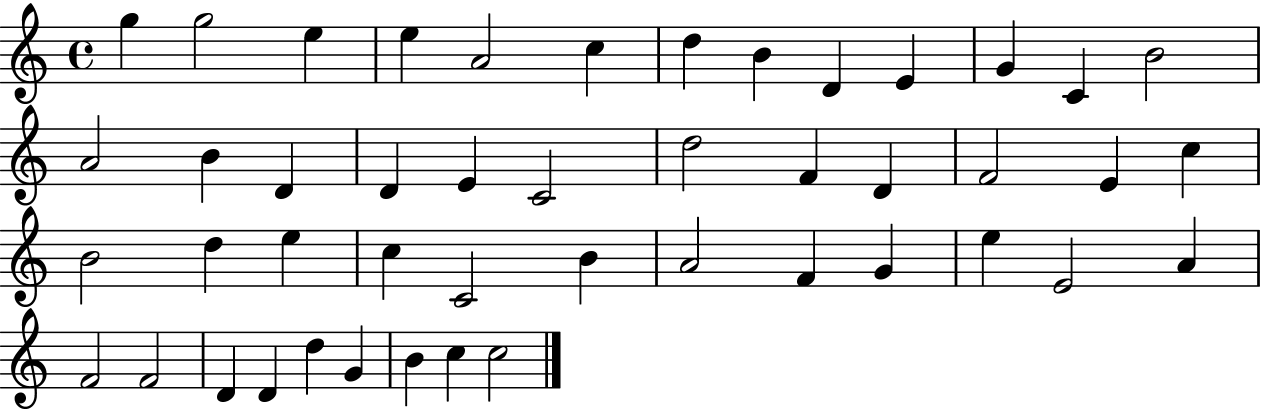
G5/q G5/h E5/q E5/q A4/h C5/q D5/q B4/q D4/q E4/q G4/q C4/q B4/h A4/h B4/q D4/q D4/q E4/q C4/h D5/h F4/q D4/q F4/h E4/q C5/q B4/h D5/q E5/q C5/q C4/h B4/q A4/h F4/q G4/q E5/q E4/h A4/q F4/h F4/h D4/q D4/q D5/q G4/q B4/q C5/q C5/h